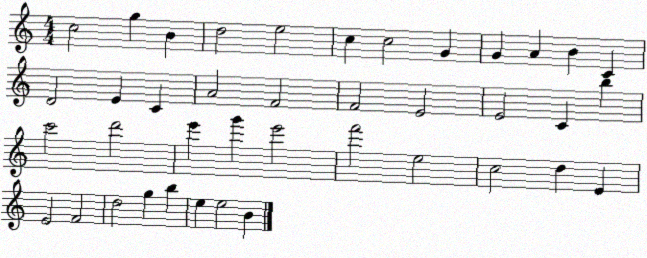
X:1
T:
M:4/4
L:1/8
K:C
c4 g2 B2 | d4 e4 | c2 c4 G2 | G2 A2 B2 C2 |
D4 E2 C2 | A4 F4 | F4 E4 | E4 C2 b2 |
c'4 d'4 | e'2 g'2 e'4 | f'4 e4 | c4 d2 E2 |
E4 F4 | d4 g2 b2 | e2 e4 B2 |]